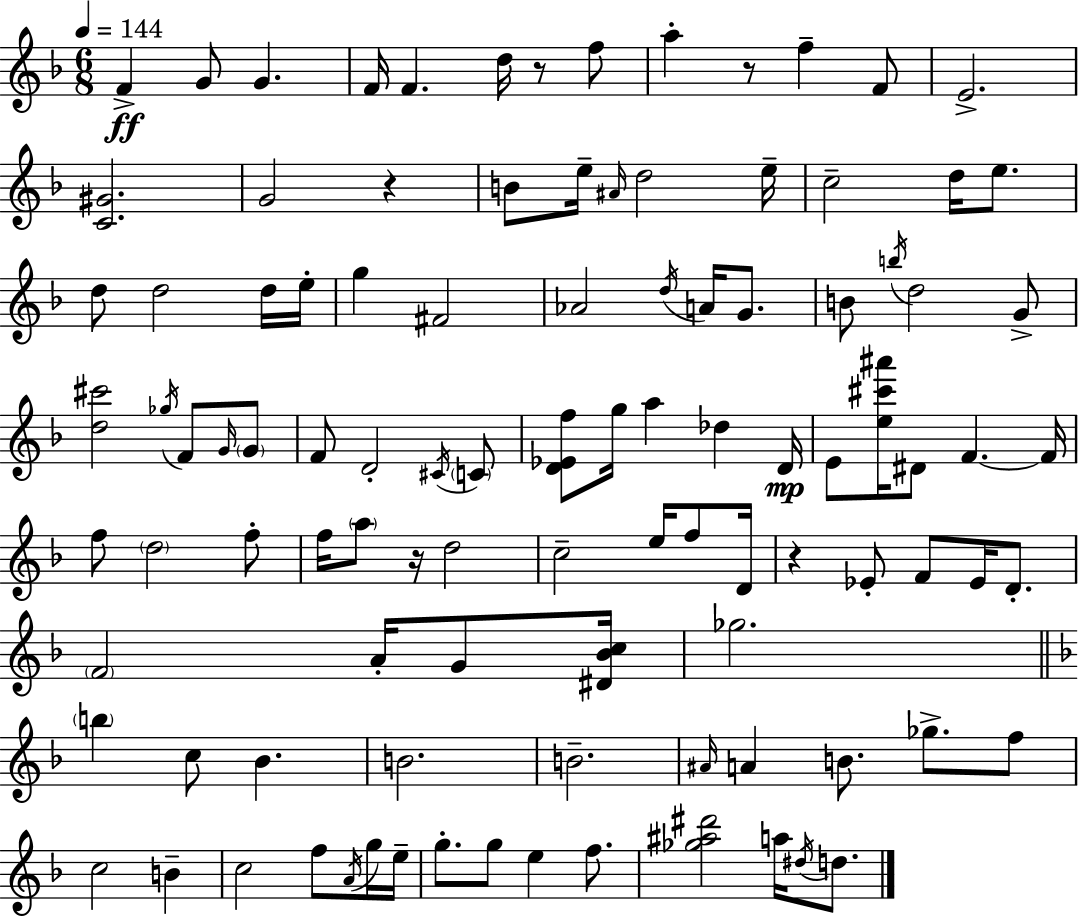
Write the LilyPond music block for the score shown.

{
  \clef treble
  \numericTimeSignature
  \time 6/8
  \key d \minor
  \tempo 4 = 144
  f'4->\ff g'8 g'4. | f'16 f'4. d''16 r8 f''8 | a''4-. r8 f''4-- f'8 | e'2.-> | \break <c' gis'>2. | g'2 r4 | b'8 e''16-- \grace { ais'16 } d''2 e''16-- | c''2-- d''16 e''8. | \break d''8 d''2 d''16 e''16-. | g''4 fis'2 | aes'2 \acciaccatura { d''16 } a'16 g'8. | b'8 \acciaccatura { b''16 } d''2 g'8-> | \break <d'' cis'''>2 \acciaccatura { ges''16 } f'8 \grace { g'16 } \parenthesize g'8 | f'8 d'2-. \acciaccatura { cis'16 } \parenthesize c'8 | <d' ees' f''>8 g''16 a''4 des''4 d'16\mp | e'8 <e'' cis''' ais'''>16 dis'8 f'4.~ f'16 | \break f''8 \parenthesize d''2 f''8-. | f''16 \parenthesize a''8 r16 d''2 | c''2-- e''16 f''8 d'16 | r4 ees'8-. f'8 ees'16 d'8.-. | \break \parenthesize f'2 a'16-. g'8 <dis' bes' c''>16 | ges''2. | \bar "||" \break \key f \major \parenthesize b''4 c''8 bes'4. | b'2. | b'2.-- | \grace { ais'16 } a'4 b'8. ges''8.-> f''8 | \break c''2 b'4-- | c''2 f''8 \acciaccatura { a'16 } g''16 e''16-- | g''8.-. g''8 e''4 f''8. | <ges'' ais'' dis'''>2 a''16 \acciaccatura { dis''16 } d''8. | \break \bar "|."
}